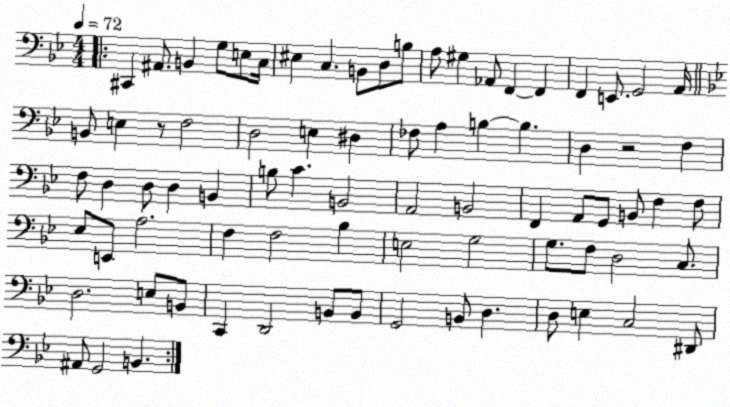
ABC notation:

X:1
T:
M:4/4
L:1/8
Q:1/4=72
K:Bb clef=bass
|: ^C,,2 ^A,,3/2 =B,,2 G, =E, =C,/2 | ^E,2 C,3 =B,, D, =B, | A, ^G,2 _A,, F,,2- F,,2 | F,,2 =E,,3/2 G,,4 A,,/2 ||
K:Bb clef=bass
=B,, =E,2 z F,4 | D,4 =E,2 ^D,2 | _F, A,2 =B,2- =B,3 | D,2 z4 F,2 |
F, D,2 D, D,2 =B,,2 | =B, C3 =B,,4 | A,,4 =B,,4 | F,,2 A,, G,, =B,, F,2 F, |
E, =E,, A,6 | F,2 F,4 B,2 | =E,4 G,4 | G,3/2 F, D,4 C,3/2 |
D,6 =E, =B,, | C,,2 D,,4 =B,, =B,, | G,,4 =B,, D,3 | D, =E,2 C,4 ^D,, |
^A,, G,,4 =B,,3 :|